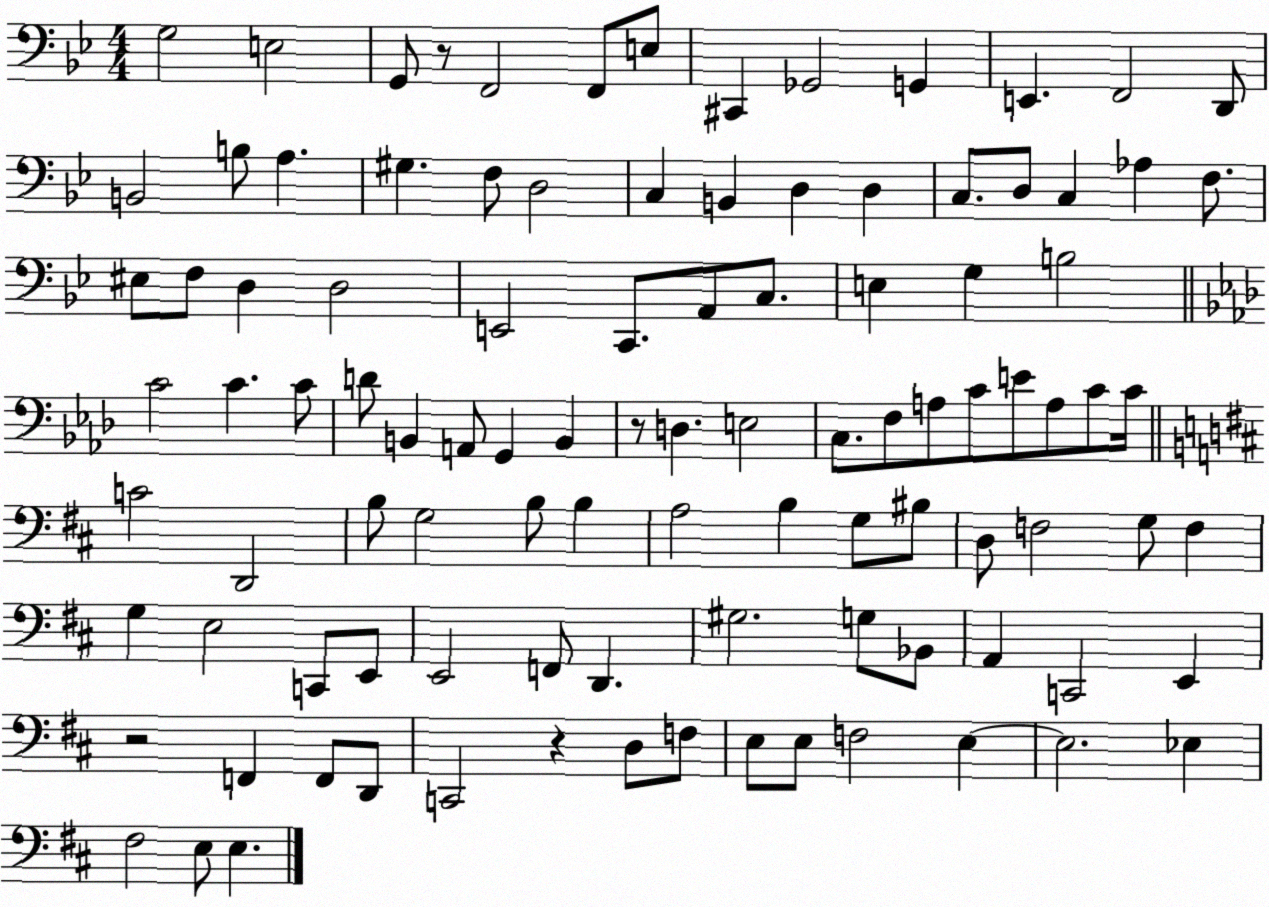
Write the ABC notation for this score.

X:1
T:
M:4/4
L:1/8
K:Bb clef=bass
G,4 =E,4 | G,, z F,,4 F,, =E, | ^C,,2 _G,,4 =G,,2 | =E,,3 F,,4 D,, |
=B,,4 =B, A,3 | ^G,3 F, D,4 | C,2 =B,,2 D,2 D,2 | C,3/2 D, C,2 _A,2 F,3/2 |
^E, F, D,2 D,4 | =E,,4 C,,3/2 A,, C,3/2 | =E,2 G,2 =B,4 ||
K:Ab clef=bass
C4 C3 C | =D =B,,2 =A,, G,,2 =B,,2 | z =D,3 =E,4 | C,3/2 F, =A, C =E =A, C C/2 ||
K:Bm clef=bass
=C4 D,,4 | B, G,4 B, B,2 | A,4 B,2 G, ^B, | D, =F,4 G, =F,2 |
G,2 E,4 =C,, E,, | E,,4 =F,, D,,3 | ^G,6 =G, _B,, | A,,2 =C,,4 E,,2 |
z4 =F,,2 =F,, D,, | =C,,4 z2 D, =F, | E, E, =F,4 E,2- | E,6 _E,2 |
F,4 E, E,3 |]